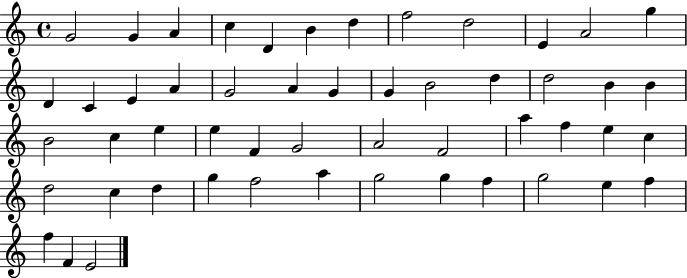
{
  \clef treble
  \time 4/4
  \defaultTimeSignature
  \key c \major
  g'2 g'4 a'4 | c''4 d'4 b'4 d''4 | f''2 d''2 | e'4 a'2 g''4 | \break d'4 c'4 e'4 a'4 | g'2 a'4 g'4 | g'4 b'2 d''4 | d''2 b'4 b'4 | \break b'2 c''4 e''4 | e''4 f'4 g'2 | a'2 f'2 | a''4 f''4 e''4 c''4 | \break d''2 c''4 d''4 | g''4 f''2 a''4 | g''2 g''4 f''4 | g''2 e''4 f''4 | \break f''4 f'4 e'2 | \bar "|."
}